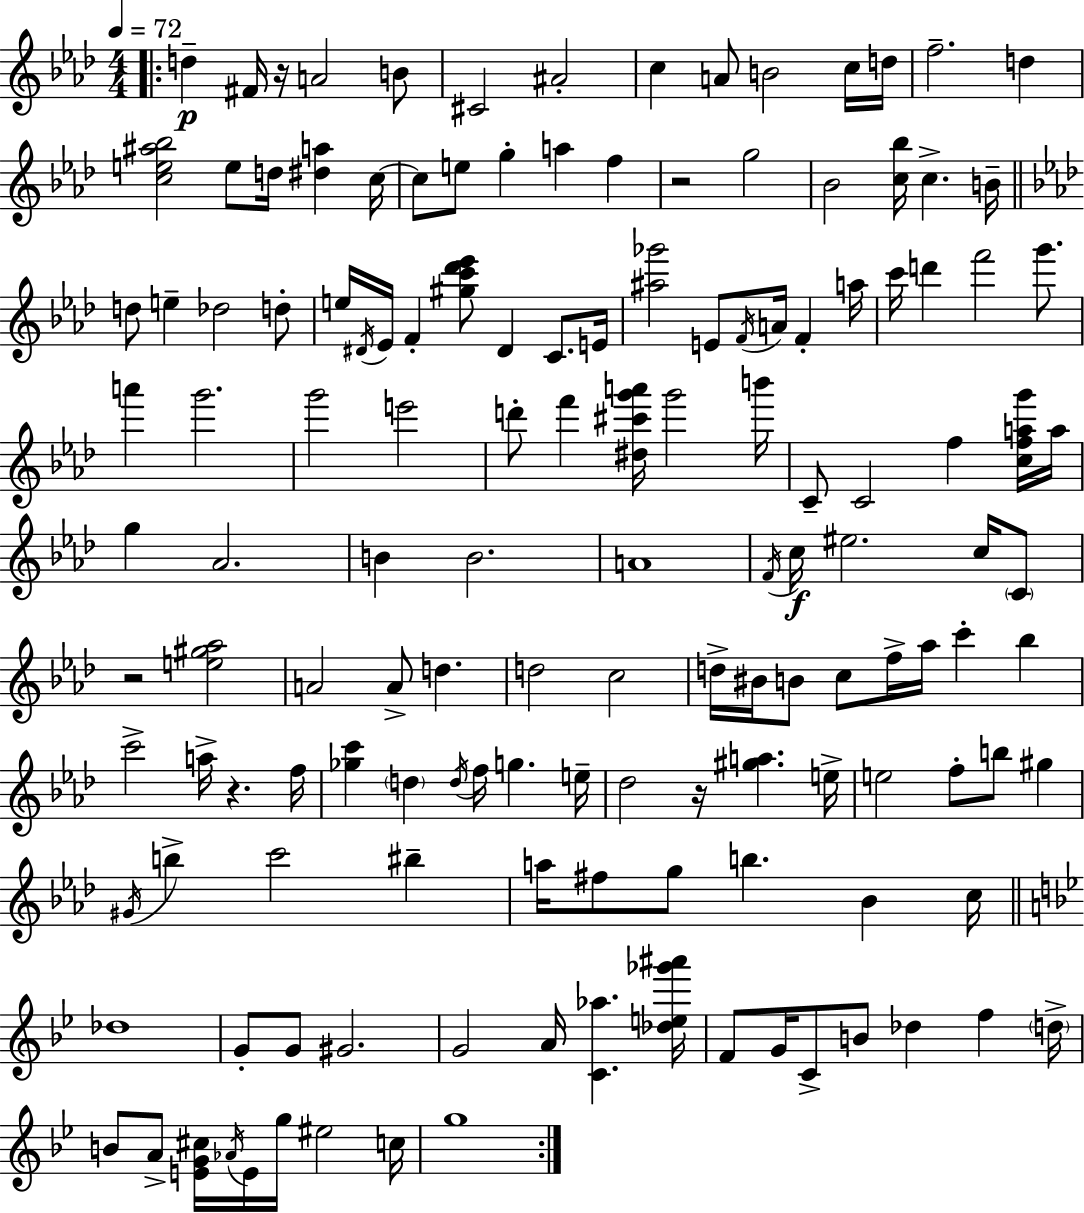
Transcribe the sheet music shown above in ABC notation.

X:1
T:
M:4/4
L:1/8
Q:1/4=72
K:Fm
|: !p!!tenuto!=d2 ^F/2 z/2 =A4 =B | ^C4 .^A4 | c2 =A =B4 c/2 =d/2 | !tenuto!f6 =d2 |
[c=e^ab]4 =e =d/2 [^d=a]2 c/2- | c =e .g2 =a2 f2 | z4 g4 | B4 [cb]/2 !accent!c3 !tenuto!=B/2 ||
K:Ab
=d !tenuto!=e2 _d4 .=d | =e/2 {/^D/2} _E/2 .F2 [^gc'_d'_e'] ^D2 C3/2 =E/2 | [^a_g']4 =E {/F/2} =A/2 .F2 =a/2 | c'/2 =d'2 f'4 g'3/2 |
=a'2 g'6 | g'4 =e'4 | .=d' f'2 [^d^c'g'=a']/2 g'4 =b'/2 | !tenuto!C C4 f2 [cf=ag']/2 =a/2 |
g2 A6 | =B2 =B6 | =A8 | {/F/2} !f!c/2 ^e6 c/2 C |
z4 [=e^ga]4 | =A4 !accent!=A =d3 | =d4 c4 | !accent!=d/2 ^B/2 =B c !accent!f/2 a/2 .c'2 _b2 |
!accent!c'4 !accent!=a/2 z3 f/2 | [_gc']2 =d2 {/=d/2} f/2 =g3 !tenuto!=e/2 | d4 z/2 [^g=a]3 !accent!=e/2 | =e4 .f =b ^g2 |
{/^G/2} !accent!=b2 c'4 !tenuto!^b2 | =a/2 ^f g =b3 _B2 c/2 ||
K:Gm
_d8 | .G G ^G6 | G4 A/2 [C_a]3 [_d=e_g'^a']/2 | F G/2 !accent!C =B _d2 f2 !accent!=d/2 |
=B !accent!A [=EG^c]/2 {/_A/2} =E/2 g/2 ^e4 =c/2 | g8 :|